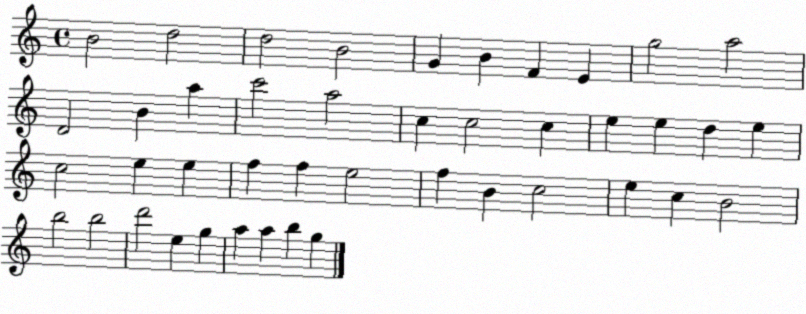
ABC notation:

X:1
T:
M:C
L:1/8
K:C
B4 d4 | d4 B4 | G2 B2 F2 E2 | g4 a4 |
D4 B2 a2 | c'4 a4 | c2 c4 c2 | e2 e2 d2 e2 |
c4 e2 e2 | f2 f2 e4 | f2 B2 c4 | e2 c2 B4 |
b4 b4 | d'4 e2 g2 | a2 a2 b2 g2 |]